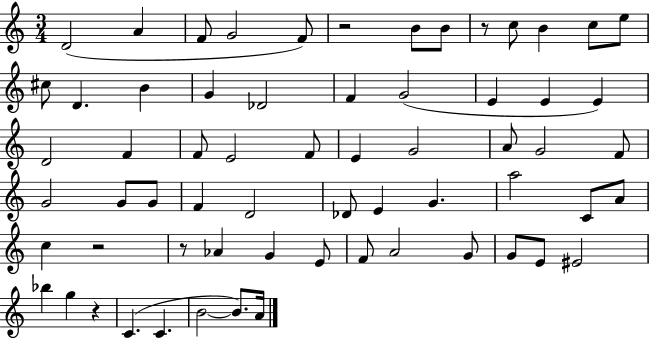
{
  \clef treble
  \numericTimeSignature
  \time 3/4
  \key c \major
  d'2( a'4 | f'8 g'2 f'8) | r2 b'8 b'8 | r8 c''8 b'4 c''8 e''8 | \break cis''8 d'4. b'4 | g'4 des'2 | f'4 g'2( | e'4 e'4 e'4) | \break d'2 f'4 | f'8 e'2 f'8 | e'4 g'2 | a'8 g'2 f'8 | \break g'2 g'8 g'8 | f'4 d'2 | des'8 e'4 g'4. | a''2 c'8 a'8 | \break c''4 r2 | r8 aes'4 g'4 e'8 | f'8 a'2 g'8 | g'8 e'8 eis'2 | \break bes''4 g''4 r4 | c'4.( c'4. | b'2~ b'8.) a'16 | \bar "|."
}